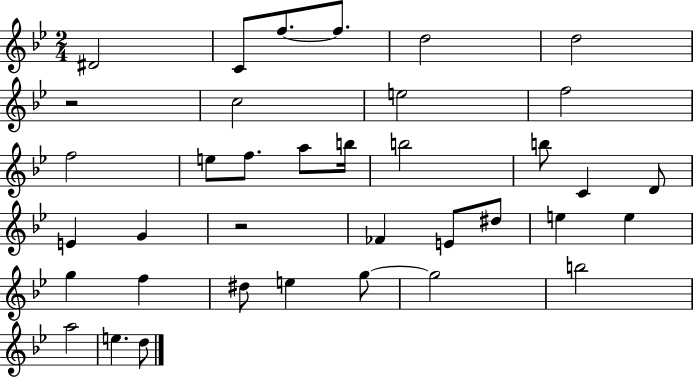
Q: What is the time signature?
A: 2/4